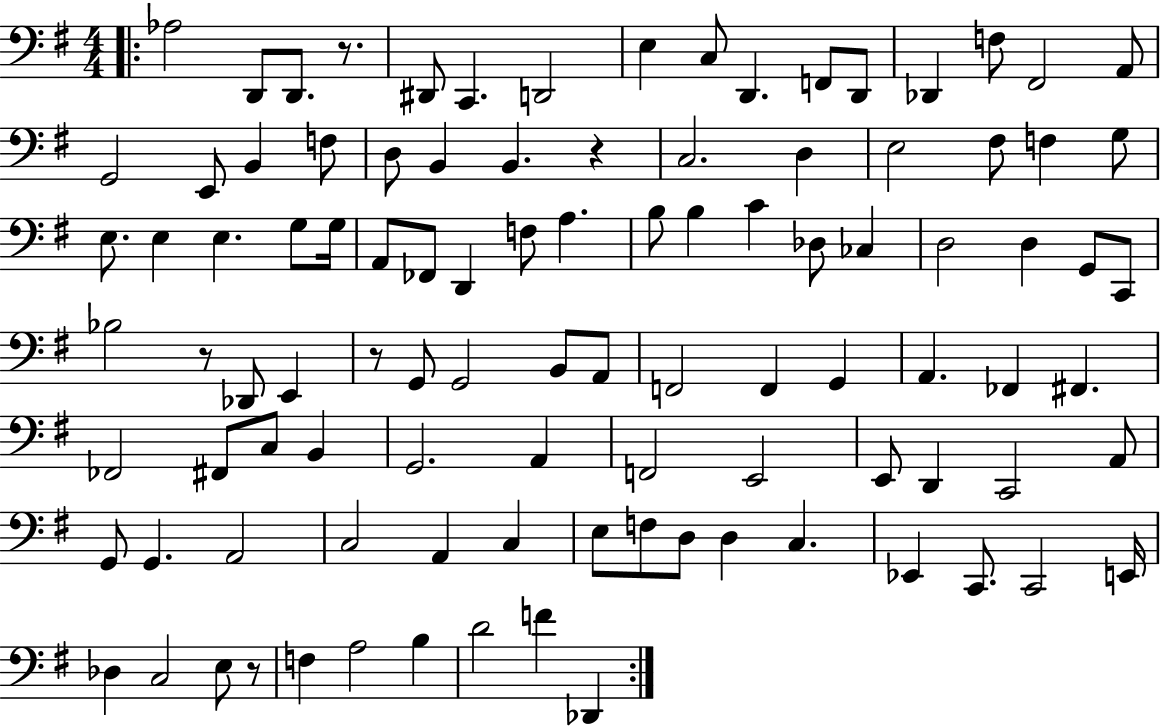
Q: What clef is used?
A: bass